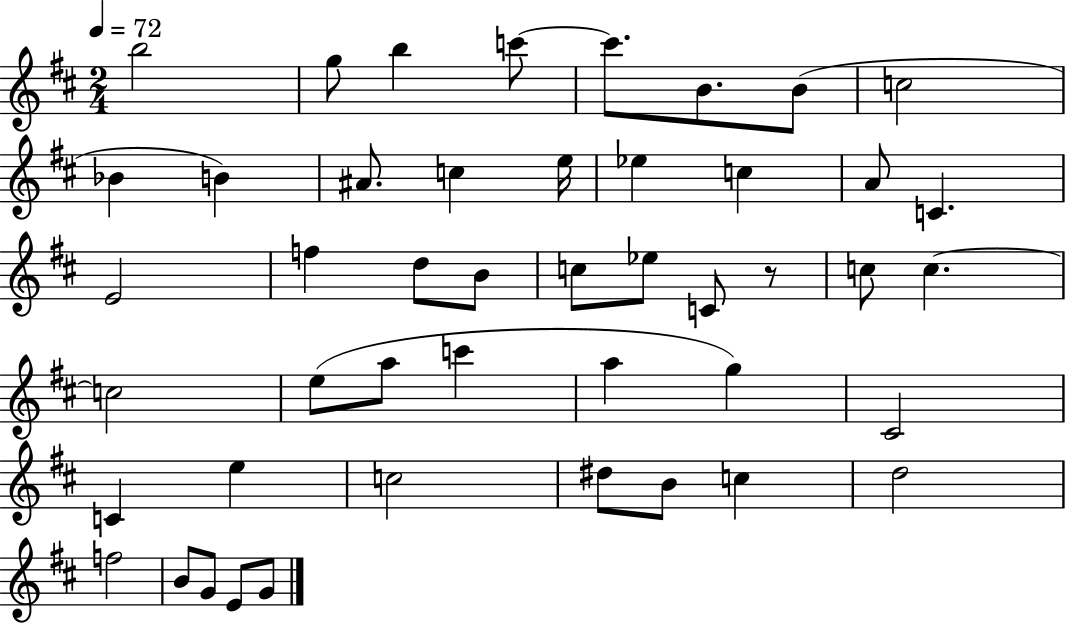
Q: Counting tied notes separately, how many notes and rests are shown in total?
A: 46